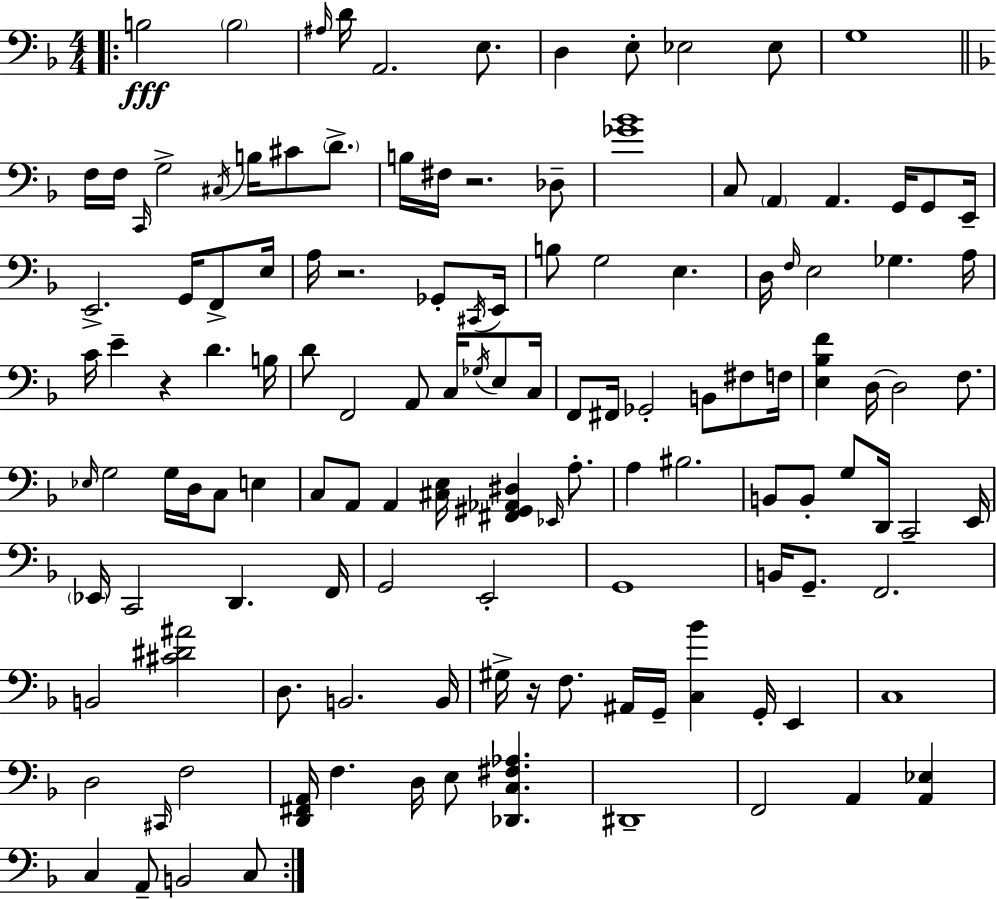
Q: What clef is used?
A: bass